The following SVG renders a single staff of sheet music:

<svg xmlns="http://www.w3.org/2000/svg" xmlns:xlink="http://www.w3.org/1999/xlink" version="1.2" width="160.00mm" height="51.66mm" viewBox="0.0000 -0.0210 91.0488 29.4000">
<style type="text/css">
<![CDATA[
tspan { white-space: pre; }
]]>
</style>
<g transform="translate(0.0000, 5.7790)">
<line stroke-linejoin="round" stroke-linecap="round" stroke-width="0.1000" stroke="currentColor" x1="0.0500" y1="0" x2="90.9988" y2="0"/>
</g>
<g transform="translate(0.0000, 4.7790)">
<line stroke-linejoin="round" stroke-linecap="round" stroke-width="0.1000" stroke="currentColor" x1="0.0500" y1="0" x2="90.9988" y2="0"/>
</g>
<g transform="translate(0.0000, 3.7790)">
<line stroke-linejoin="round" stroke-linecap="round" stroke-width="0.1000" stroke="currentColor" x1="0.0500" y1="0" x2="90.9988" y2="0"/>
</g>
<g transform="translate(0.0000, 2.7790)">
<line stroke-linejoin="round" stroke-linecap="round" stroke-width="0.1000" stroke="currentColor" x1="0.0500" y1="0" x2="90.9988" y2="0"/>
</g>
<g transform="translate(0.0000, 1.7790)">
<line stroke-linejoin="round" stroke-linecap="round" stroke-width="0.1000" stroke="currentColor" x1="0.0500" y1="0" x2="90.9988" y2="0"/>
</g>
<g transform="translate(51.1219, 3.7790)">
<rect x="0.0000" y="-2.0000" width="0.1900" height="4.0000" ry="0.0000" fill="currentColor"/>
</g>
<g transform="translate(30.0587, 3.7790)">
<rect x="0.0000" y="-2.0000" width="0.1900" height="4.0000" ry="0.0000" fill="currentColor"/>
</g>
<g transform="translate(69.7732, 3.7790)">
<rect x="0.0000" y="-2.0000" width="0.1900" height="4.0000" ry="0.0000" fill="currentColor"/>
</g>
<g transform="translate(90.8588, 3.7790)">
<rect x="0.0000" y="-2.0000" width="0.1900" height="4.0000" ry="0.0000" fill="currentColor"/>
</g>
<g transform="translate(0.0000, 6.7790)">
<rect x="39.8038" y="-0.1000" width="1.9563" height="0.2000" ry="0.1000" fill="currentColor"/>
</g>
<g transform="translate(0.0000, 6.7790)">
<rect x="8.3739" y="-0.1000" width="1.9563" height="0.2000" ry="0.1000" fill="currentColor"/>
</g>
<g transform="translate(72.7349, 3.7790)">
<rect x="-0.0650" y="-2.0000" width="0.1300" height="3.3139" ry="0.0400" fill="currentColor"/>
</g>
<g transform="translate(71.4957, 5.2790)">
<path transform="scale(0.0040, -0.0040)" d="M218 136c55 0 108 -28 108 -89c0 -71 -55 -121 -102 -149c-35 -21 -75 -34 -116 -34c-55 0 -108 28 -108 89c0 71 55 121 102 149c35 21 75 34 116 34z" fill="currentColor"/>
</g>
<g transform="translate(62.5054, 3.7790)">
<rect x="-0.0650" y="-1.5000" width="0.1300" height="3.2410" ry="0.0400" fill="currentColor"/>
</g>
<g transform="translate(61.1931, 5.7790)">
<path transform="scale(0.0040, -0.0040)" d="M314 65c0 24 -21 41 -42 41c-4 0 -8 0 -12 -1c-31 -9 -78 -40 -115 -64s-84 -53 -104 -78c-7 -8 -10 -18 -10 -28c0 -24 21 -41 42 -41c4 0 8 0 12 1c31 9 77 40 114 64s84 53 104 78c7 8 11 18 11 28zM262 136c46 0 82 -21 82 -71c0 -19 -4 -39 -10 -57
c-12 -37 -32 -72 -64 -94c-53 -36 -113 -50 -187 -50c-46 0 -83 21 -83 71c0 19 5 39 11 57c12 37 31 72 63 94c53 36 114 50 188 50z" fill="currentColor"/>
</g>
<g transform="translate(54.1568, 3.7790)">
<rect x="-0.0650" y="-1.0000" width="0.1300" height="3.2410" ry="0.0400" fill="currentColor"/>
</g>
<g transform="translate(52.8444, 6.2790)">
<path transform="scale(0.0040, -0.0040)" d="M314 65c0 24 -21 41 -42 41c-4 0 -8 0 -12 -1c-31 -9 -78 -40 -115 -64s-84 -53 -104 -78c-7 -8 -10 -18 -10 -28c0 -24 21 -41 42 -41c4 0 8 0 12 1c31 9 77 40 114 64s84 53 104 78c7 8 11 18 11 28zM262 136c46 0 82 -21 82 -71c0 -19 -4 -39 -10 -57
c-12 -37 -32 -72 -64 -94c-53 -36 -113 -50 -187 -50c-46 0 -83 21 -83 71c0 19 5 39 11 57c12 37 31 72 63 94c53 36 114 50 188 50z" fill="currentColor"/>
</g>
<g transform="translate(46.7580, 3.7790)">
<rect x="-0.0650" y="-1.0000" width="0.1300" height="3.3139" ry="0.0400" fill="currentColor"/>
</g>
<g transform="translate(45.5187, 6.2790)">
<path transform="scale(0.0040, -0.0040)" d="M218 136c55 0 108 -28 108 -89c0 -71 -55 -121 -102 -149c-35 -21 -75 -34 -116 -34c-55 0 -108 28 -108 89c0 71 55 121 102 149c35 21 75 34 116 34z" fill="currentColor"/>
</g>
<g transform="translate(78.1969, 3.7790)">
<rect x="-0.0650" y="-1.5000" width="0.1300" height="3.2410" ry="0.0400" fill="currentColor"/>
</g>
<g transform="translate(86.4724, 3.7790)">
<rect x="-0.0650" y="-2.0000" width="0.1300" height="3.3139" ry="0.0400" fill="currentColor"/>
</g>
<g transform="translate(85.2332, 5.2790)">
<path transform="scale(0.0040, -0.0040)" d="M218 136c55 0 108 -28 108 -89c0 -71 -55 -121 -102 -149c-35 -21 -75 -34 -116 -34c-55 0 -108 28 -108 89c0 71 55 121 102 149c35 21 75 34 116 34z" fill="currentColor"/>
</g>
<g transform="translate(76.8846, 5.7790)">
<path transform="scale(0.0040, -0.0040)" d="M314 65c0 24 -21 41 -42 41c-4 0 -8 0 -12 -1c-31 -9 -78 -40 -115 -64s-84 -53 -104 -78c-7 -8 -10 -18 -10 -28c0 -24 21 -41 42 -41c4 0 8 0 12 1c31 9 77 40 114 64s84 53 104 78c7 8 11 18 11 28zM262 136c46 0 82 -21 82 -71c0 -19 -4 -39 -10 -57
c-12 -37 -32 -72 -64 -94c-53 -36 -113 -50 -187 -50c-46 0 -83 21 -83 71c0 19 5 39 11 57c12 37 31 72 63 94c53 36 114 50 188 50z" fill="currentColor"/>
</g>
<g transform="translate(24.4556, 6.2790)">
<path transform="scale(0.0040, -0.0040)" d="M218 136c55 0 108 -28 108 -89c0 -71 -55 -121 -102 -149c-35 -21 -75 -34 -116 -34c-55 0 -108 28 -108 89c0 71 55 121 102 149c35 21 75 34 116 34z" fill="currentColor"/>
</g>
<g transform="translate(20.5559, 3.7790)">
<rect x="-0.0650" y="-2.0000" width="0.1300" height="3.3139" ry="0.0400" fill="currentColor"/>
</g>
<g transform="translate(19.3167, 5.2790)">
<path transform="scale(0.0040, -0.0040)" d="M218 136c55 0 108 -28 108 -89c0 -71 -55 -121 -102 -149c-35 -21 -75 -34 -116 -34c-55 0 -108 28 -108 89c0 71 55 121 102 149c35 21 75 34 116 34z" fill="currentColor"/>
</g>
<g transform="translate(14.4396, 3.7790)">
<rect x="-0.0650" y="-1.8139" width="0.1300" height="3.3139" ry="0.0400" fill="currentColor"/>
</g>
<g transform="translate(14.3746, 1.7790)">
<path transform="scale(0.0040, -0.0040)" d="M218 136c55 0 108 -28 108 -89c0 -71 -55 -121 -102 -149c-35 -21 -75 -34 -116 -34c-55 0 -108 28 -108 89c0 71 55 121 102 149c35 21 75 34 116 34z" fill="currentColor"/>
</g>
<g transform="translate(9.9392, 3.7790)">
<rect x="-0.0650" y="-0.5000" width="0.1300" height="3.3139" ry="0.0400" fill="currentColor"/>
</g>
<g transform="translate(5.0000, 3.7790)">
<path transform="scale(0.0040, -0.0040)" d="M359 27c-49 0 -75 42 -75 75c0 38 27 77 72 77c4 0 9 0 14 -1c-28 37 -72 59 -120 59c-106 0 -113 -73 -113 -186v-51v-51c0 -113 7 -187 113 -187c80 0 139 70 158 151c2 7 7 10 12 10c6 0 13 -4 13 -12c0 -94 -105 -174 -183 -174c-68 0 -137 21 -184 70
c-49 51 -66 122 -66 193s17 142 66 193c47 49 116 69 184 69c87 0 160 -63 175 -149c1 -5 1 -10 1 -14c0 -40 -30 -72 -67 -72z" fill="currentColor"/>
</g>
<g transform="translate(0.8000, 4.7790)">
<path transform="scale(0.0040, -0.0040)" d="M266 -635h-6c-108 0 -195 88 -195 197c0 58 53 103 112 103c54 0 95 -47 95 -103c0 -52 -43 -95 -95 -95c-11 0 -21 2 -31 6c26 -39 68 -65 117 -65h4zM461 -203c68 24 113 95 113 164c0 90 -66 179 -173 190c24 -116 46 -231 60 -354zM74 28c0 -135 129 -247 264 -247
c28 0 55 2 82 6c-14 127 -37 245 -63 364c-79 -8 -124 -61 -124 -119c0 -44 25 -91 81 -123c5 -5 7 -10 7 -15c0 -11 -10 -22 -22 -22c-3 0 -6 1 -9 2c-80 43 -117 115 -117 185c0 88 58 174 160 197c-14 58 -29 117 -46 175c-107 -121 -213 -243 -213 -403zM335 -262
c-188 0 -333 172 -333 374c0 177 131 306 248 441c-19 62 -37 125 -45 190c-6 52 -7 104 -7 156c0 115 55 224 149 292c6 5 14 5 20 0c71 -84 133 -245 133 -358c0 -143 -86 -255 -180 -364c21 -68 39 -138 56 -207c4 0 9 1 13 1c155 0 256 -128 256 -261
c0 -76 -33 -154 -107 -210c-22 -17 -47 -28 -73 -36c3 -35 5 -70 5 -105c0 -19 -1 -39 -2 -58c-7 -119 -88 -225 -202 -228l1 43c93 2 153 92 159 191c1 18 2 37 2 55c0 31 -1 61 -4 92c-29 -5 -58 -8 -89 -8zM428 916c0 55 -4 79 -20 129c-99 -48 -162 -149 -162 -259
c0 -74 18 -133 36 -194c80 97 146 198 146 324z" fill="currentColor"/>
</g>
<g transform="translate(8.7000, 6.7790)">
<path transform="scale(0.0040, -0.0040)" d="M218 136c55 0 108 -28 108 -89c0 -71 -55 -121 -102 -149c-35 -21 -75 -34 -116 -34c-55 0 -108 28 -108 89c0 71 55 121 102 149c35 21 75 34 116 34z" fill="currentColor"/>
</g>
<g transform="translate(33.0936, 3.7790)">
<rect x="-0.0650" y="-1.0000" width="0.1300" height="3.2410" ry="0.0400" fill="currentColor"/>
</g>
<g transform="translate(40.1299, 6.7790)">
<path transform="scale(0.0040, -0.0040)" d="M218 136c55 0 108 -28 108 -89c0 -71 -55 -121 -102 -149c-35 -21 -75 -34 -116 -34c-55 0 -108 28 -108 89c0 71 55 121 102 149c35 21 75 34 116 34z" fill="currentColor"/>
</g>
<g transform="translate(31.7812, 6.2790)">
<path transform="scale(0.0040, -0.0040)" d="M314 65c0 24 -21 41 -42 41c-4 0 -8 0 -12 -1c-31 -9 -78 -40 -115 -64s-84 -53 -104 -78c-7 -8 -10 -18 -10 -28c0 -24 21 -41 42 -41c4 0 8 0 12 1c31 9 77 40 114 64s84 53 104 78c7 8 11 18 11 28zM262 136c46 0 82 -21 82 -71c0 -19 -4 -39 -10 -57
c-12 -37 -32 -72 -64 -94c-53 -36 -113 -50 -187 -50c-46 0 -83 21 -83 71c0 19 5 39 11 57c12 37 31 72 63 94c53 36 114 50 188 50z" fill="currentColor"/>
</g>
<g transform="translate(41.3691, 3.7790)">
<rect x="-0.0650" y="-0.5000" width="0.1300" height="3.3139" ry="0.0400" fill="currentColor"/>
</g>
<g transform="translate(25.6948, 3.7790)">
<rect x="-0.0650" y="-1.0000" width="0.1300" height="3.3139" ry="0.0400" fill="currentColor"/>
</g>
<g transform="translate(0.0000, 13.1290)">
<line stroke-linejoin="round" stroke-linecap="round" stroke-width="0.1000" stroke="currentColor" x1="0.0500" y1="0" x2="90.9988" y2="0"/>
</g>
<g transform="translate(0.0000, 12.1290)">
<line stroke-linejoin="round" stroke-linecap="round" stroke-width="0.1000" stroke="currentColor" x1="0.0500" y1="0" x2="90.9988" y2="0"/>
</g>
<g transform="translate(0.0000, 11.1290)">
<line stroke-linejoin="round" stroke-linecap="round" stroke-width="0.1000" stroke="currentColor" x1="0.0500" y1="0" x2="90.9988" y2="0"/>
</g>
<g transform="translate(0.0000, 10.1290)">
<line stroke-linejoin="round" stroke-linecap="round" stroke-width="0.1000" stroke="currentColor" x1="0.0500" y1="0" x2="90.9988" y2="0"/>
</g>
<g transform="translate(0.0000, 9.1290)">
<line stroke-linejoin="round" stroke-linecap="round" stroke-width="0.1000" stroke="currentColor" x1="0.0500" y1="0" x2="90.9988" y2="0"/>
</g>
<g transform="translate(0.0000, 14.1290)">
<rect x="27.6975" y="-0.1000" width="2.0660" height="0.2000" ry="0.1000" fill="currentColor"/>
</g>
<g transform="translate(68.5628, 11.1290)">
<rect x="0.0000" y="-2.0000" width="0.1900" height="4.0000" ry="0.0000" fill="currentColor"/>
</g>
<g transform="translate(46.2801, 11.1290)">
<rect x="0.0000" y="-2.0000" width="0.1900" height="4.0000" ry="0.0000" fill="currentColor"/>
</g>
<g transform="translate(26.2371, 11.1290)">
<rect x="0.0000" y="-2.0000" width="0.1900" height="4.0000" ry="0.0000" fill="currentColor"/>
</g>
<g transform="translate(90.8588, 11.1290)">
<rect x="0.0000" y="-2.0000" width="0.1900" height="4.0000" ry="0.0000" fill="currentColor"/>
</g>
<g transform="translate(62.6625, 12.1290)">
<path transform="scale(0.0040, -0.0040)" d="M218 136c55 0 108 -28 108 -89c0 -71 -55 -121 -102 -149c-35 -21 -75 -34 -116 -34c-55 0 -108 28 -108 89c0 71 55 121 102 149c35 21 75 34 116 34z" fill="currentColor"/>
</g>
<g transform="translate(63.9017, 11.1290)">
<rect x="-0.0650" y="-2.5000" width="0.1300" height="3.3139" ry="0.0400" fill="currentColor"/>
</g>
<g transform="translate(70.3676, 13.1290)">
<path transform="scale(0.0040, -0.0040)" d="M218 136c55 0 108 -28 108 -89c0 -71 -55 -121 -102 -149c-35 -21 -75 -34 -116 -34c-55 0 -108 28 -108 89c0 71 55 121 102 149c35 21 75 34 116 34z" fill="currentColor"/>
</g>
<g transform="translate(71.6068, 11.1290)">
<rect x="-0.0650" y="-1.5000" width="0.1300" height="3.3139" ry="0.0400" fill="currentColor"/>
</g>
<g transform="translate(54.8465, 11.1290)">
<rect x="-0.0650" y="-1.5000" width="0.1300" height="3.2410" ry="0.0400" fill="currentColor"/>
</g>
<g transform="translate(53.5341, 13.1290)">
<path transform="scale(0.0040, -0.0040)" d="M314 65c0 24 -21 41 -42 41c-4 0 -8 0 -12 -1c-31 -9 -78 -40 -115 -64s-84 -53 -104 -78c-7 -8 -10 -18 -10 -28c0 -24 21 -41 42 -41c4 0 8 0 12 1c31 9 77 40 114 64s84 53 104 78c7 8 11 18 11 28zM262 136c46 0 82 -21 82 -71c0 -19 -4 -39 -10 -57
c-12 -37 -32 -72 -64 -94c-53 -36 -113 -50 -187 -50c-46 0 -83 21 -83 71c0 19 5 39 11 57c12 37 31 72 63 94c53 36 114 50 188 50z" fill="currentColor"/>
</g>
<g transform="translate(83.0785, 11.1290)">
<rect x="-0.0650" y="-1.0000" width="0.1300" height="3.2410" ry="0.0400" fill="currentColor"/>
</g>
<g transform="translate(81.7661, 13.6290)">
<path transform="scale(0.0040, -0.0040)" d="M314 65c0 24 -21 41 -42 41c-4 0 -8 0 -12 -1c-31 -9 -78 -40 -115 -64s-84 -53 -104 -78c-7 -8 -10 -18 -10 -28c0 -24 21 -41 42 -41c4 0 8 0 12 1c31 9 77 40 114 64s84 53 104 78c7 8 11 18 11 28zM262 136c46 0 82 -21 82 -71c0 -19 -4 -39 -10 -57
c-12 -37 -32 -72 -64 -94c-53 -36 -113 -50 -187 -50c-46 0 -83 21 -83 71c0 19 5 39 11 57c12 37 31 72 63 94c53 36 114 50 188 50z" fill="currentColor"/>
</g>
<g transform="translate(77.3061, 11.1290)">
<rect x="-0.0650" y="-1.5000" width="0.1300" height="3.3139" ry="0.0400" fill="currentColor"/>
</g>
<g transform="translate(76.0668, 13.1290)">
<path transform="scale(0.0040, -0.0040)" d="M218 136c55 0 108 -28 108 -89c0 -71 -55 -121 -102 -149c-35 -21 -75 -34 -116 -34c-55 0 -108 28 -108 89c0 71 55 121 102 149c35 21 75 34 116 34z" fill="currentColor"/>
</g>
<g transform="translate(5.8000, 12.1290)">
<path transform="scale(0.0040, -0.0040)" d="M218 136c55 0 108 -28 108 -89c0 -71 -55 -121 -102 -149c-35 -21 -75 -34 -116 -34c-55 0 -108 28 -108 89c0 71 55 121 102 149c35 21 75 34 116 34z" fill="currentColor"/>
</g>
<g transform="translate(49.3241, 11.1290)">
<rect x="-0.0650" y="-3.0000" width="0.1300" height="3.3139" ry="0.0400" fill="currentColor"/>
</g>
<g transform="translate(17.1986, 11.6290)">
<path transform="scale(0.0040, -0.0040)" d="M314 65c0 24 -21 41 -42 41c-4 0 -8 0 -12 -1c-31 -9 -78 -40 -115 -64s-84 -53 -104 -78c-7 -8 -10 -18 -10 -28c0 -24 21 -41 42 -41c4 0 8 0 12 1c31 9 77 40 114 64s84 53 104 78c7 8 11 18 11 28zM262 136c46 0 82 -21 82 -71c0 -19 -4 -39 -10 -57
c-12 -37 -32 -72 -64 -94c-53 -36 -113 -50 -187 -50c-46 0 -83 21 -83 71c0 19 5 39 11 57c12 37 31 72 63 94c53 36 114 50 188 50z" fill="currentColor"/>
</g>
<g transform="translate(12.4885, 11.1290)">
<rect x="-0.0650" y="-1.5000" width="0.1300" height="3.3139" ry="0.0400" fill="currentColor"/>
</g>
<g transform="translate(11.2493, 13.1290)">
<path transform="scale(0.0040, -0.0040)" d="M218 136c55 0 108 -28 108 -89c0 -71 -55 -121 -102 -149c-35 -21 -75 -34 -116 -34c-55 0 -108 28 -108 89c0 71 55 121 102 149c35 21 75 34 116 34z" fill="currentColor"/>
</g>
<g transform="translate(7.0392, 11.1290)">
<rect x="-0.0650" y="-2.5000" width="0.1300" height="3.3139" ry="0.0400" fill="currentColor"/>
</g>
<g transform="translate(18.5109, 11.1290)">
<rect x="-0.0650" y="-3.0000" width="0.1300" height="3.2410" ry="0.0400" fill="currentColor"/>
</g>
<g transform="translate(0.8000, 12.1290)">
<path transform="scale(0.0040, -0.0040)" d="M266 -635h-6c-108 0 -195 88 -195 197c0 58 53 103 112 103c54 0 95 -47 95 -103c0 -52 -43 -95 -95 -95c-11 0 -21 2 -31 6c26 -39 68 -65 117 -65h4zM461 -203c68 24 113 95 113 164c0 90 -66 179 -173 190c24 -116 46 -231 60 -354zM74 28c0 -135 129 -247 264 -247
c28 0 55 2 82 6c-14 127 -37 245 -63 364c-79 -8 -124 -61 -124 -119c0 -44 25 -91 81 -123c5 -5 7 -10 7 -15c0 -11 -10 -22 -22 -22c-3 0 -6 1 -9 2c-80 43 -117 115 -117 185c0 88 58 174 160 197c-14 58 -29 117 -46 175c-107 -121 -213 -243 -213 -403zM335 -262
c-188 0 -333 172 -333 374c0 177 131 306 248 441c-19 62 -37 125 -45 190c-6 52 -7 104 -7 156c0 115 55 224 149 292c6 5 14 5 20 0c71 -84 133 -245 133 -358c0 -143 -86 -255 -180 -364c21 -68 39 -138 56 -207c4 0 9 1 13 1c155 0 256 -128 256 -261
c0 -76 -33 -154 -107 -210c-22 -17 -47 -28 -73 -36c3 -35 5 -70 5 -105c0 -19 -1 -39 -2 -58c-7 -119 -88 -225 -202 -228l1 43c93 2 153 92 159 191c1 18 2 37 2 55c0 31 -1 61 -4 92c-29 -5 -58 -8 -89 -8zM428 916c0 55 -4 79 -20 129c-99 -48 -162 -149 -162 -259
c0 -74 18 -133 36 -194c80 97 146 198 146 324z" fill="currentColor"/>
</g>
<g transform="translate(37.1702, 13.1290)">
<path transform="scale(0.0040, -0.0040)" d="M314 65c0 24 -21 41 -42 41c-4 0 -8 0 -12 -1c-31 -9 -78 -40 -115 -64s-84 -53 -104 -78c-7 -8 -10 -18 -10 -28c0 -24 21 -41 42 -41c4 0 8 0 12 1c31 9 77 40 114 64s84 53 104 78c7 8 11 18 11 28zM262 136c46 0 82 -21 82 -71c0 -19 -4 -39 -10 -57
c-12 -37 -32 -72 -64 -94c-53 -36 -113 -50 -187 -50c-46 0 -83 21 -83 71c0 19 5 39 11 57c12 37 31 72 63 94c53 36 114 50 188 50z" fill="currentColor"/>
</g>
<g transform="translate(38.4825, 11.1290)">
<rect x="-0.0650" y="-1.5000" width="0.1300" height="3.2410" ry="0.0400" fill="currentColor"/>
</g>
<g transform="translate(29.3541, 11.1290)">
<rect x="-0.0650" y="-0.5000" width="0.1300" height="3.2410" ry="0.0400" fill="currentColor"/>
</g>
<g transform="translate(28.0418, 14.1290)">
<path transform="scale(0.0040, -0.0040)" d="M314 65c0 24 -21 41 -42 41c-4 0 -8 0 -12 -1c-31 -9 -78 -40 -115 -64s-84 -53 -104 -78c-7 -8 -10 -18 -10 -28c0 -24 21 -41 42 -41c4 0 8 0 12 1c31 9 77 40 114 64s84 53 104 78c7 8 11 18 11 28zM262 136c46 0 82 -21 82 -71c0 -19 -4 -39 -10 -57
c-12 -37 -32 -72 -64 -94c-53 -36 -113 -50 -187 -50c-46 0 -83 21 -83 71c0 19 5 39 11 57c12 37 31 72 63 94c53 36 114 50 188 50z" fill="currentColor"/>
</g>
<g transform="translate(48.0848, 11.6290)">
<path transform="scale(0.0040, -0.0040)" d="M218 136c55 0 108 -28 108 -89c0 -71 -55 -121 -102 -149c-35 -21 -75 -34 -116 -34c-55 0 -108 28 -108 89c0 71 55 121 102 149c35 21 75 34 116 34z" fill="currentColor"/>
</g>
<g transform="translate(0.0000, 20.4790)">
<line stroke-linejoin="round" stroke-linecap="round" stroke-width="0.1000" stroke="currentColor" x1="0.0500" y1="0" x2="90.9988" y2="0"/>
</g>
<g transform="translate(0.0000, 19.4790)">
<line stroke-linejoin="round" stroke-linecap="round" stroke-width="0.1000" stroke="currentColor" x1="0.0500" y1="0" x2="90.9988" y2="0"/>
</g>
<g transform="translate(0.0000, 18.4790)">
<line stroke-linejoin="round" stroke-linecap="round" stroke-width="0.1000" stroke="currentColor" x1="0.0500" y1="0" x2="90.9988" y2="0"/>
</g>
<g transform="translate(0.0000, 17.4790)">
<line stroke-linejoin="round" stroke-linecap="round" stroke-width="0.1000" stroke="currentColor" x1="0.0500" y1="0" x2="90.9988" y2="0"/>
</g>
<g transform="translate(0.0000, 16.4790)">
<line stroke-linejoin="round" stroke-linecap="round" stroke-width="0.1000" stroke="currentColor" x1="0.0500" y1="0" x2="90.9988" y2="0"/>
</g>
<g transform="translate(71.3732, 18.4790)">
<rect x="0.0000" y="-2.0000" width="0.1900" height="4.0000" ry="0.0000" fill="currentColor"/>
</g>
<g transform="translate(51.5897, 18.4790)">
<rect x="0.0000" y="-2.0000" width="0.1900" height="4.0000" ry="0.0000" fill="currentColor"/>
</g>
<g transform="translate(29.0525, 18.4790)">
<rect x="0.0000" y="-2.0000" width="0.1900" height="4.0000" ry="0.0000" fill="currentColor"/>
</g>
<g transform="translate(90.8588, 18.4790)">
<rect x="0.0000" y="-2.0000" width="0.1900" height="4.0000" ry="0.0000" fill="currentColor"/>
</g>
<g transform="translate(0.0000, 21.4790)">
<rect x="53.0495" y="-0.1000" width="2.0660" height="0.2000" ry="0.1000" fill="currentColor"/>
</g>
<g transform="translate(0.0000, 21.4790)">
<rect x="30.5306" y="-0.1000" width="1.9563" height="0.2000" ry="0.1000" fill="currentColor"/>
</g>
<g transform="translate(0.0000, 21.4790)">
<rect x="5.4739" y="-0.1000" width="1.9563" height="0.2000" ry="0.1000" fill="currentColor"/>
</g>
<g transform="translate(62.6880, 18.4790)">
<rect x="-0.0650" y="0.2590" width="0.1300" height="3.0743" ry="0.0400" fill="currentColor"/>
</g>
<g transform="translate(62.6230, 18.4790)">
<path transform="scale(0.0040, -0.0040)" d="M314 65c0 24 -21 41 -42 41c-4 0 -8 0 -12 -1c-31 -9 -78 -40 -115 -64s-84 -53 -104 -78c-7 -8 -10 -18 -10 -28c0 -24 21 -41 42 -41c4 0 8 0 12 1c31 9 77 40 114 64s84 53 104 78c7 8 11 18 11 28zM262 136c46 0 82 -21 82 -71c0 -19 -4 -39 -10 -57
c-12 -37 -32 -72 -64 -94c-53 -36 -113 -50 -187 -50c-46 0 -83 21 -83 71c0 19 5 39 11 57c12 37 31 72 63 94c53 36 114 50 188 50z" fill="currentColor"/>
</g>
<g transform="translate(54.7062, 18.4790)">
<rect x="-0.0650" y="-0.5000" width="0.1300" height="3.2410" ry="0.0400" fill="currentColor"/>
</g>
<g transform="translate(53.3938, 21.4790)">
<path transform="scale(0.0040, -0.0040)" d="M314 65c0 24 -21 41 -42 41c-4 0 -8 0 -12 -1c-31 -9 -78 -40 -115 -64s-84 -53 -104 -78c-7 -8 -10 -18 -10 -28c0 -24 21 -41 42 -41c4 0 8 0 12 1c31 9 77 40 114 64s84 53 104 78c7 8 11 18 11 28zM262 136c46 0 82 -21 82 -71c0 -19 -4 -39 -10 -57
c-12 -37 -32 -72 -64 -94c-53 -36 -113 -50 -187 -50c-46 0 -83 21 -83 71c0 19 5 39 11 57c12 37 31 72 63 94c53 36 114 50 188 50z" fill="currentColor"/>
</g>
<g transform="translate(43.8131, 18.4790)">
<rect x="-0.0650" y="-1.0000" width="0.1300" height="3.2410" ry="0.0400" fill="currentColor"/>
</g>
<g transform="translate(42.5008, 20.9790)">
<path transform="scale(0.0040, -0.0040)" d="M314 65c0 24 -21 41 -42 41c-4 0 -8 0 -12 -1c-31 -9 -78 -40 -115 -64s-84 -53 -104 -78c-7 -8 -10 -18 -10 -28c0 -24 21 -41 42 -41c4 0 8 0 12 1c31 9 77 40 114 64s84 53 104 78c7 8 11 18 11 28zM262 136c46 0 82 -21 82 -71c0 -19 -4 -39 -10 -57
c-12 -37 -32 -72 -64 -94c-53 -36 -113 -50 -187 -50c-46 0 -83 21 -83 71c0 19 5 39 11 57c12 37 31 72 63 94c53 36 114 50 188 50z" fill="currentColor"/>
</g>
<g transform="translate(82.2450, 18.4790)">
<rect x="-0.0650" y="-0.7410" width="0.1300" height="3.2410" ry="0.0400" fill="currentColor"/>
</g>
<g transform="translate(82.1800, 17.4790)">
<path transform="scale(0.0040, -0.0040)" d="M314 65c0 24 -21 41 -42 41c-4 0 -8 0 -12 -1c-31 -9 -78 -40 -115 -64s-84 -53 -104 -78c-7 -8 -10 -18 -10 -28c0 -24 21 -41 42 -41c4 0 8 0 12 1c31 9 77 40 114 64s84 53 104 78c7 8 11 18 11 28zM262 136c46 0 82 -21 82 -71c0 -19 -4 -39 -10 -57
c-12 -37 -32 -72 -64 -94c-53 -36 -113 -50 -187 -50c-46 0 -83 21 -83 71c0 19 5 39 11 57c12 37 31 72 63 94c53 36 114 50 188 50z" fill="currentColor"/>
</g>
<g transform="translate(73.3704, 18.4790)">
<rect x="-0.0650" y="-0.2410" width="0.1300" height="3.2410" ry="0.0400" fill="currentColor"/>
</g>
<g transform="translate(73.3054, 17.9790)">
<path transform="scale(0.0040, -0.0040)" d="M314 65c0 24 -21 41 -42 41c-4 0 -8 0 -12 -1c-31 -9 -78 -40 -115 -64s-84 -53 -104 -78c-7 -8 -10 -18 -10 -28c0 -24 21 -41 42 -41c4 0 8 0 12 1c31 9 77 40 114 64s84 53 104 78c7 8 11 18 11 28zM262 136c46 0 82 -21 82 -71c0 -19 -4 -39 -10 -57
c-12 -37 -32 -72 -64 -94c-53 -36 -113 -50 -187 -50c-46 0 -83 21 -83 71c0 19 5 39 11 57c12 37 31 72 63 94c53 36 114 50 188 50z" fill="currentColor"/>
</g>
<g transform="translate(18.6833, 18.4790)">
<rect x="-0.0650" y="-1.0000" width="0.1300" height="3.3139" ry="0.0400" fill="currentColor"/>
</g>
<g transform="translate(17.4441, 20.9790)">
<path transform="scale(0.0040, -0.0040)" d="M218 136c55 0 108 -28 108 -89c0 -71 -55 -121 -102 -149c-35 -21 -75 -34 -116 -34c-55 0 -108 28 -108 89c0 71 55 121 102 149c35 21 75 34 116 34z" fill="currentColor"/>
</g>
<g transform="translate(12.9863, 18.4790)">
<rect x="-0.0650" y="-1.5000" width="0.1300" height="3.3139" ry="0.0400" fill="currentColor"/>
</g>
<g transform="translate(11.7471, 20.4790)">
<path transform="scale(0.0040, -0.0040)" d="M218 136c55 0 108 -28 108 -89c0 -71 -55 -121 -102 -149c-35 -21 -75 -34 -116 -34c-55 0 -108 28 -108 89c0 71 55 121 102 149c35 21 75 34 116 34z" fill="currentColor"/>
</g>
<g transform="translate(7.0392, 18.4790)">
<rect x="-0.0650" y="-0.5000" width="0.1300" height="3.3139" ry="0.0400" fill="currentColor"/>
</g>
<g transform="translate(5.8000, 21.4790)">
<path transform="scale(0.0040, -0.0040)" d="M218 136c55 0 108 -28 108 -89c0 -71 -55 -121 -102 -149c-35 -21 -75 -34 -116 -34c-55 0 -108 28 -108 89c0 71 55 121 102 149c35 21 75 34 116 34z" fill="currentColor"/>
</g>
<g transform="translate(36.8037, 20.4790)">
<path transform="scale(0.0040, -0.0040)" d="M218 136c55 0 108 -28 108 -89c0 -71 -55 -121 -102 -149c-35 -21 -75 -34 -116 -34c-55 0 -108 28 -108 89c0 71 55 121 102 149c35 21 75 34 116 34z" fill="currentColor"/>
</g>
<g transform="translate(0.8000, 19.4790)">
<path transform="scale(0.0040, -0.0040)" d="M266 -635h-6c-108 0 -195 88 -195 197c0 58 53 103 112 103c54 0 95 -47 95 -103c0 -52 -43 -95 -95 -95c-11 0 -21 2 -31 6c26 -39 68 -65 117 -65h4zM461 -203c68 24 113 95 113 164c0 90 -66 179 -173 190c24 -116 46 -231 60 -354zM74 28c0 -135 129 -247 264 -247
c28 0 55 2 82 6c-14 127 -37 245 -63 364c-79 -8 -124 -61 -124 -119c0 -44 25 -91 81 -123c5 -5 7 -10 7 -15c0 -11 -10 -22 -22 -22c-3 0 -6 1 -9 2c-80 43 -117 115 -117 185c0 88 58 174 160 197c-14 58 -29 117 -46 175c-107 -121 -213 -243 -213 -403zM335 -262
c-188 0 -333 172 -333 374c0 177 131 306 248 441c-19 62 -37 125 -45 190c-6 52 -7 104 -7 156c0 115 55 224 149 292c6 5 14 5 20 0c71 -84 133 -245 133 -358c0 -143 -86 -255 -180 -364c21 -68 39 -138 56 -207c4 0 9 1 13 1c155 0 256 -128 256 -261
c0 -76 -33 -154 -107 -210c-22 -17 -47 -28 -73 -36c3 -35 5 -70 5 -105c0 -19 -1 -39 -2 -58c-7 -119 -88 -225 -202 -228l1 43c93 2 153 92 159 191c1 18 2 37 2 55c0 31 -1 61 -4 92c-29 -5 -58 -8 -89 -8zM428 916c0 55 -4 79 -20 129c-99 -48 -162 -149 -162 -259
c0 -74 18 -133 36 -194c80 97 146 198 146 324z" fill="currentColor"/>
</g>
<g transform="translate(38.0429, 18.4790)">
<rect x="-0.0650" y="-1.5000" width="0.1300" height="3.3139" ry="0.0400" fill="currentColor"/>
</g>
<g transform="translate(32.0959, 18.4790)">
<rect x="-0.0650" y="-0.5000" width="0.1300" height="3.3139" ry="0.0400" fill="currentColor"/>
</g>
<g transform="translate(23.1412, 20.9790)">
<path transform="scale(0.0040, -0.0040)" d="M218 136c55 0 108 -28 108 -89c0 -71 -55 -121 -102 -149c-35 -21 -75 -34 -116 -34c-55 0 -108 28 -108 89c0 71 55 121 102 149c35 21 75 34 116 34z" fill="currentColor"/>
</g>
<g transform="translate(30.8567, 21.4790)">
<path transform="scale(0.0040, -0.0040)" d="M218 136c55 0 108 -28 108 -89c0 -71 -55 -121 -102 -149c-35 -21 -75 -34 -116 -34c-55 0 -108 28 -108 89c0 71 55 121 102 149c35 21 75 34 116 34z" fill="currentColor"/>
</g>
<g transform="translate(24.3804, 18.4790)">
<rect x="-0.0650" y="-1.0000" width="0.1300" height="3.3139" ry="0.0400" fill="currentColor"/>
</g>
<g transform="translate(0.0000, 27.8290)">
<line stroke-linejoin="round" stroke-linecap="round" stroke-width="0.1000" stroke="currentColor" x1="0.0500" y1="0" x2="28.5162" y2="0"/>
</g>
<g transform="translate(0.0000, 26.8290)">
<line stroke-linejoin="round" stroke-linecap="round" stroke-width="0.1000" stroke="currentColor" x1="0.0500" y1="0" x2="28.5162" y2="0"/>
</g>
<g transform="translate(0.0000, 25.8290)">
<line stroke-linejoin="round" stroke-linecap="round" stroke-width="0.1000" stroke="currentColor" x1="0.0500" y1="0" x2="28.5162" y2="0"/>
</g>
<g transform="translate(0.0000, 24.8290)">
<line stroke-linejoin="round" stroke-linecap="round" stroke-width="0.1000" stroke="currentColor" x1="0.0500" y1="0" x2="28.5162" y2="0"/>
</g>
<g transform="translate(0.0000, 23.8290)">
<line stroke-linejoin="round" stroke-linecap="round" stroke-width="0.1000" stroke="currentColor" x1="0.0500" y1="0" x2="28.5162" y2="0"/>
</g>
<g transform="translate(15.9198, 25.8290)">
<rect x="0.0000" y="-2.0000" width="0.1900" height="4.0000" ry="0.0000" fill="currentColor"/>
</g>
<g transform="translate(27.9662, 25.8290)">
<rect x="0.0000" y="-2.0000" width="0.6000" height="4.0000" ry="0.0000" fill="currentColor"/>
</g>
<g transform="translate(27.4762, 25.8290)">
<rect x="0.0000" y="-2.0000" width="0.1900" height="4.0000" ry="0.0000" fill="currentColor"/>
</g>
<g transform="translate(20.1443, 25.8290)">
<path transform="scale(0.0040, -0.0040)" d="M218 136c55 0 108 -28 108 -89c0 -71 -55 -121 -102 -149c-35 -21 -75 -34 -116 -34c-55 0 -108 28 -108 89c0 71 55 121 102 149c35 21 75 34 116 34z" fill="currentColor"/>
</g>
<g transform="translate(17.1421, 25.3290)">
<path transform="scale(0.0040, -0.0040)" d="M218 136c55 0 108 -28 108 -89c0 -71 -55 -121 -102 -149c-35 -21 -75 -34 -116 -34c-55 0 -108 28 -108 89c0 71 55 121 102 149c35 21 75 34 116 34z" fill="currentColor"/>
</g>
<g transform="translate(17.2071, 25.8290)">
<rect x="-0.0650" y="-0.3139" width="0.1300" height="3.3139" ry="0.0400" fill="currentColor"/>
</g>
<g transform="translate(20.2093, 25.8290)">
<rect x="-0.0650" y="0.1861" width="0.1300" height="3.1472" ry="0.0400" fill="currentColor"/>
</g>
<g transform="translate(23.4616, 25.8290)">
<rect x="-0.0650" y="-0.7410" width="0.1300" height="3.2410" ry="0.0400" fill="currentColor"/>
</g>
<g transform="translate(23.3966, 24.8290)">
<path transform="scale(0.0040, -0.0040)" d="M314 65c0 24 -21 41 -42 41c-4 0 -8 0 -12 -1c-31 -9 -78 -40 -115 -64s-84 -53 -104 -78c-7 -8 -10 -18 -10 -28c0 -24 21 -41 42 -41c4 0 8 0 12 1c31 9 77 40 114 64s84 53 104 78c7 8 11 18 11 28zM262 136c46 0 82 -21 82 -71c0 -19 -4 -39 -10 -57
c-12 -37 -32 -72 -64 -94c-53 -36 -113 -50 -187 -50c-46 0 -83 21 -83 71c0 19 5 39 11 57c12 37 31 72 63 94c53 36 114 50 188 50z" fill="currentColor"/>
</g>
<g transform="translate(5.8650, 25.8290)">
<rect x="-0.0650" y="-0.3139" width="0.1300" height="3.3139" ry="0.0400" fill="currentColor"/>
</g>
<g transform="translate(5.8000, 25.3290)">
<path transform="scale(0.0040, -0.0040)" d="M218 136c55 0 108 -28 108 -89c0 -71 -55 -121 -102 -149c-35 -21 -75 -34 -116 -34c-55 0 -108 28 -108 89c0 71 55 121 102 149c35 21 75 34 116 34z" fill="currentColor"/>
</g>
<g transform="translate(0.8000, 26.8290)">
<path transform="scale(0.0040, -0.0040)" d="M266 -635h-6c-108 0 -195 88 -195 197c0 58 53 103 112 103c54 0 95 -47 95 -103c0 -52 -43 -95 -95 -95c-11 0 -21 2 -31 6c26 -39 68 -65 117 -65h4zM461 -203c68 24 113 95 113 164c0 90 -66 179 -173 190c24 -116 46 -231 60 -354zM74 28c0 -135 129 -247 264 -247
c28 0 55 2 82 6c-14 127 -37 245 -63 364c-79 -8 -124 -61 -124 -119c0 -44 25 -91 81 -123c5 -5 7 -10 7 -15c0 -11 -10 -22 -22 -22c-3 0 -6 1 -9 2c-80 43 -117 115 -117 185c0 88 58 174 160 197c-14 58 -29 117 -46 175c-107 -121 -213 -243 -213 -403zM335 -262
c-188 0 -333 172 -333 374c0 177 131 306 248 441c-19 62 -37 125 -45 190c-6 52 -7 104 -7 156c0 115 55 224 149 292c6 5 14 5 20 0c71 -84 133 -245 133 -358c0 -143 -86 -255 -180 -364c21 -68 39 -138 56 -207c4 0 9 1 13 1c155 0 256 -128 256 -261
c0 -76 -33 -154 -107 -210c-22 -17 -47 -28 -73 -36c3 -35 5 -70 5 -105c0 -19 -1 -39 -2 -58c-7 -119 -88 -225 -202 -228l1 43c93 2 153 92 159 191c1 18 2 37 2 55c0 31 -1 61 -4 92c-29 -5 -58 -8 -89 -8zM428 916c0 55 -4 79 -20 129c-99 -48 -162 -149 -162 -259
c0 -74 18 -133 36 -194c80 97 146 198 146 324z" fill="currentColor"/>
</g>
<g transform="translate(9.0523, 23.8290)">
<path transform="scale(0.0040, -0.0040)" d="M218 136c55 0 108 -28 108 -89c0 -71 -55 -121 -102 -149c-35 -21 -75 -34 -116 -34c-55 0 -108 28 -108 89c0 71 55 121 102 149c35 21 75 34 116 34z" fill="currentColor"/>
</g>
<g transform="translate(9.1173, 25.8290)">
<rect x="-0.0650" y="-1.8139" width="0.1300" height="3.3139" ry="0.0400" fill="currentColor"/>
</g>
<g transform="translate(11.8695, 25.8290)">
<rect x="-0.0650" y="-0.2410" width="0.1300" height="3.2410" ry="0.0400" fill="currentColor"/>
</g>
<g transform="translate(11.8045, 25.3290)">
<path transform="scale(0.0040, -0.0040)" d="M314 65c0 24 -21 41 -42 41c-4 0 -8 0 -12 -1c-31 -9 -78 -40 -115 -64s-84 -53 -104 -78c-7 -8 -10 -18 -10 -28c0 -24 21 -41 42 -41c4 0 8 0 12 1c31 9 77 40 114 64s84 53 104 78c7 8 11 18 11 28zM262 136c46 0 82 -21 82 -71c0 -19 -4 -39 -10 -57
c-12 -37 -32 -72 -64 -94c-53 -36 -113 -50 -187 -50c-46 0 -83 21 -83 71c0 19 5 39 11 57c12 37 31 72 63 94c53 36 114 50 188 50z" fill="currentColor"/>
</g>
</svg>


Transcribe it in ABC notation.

X:1
T:
M:C
L:1/8
K:C
C2 f2 F2 D2 | D4 C2 D2 | D4 E4 | F2 E4 F2 |
G2 E2 A4 | C4 E4 | A2 E4 G2 | E2 E2 D4 |
C2 E2 D2 D2 | C2 E2 D4 | C4 B4 | c4 d4 |
c2 f2 c4 | c2 B2 d4 |]